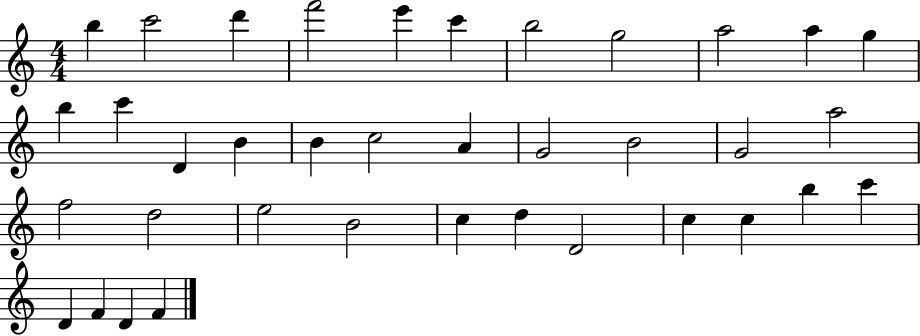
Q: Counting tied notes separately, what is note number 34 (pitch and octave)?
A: D4